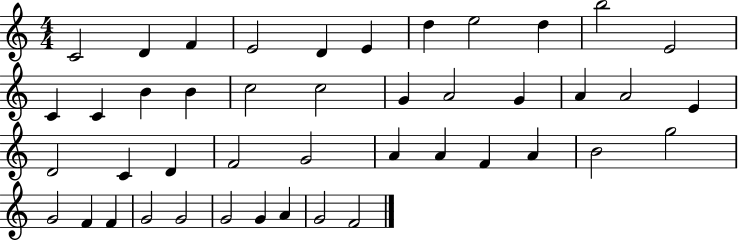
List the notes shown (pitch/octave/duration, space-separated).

C4/h D4/q F4/q E4/h D4/q E4/q D5/q E5/h D5/q B5/h E4/h C4/q C4/q B4/q B4/q C5/h C5/h G4/q A4/h G4/q A4/q A4/h E4/q D4/h C4/q D4/q F4/h G4/h A4/q A4/q F4/q A4/q B4/h G5/h G4/h F4/q F4/q G4/h G4/h G4/h G4/q A4/q G4/h F4/h